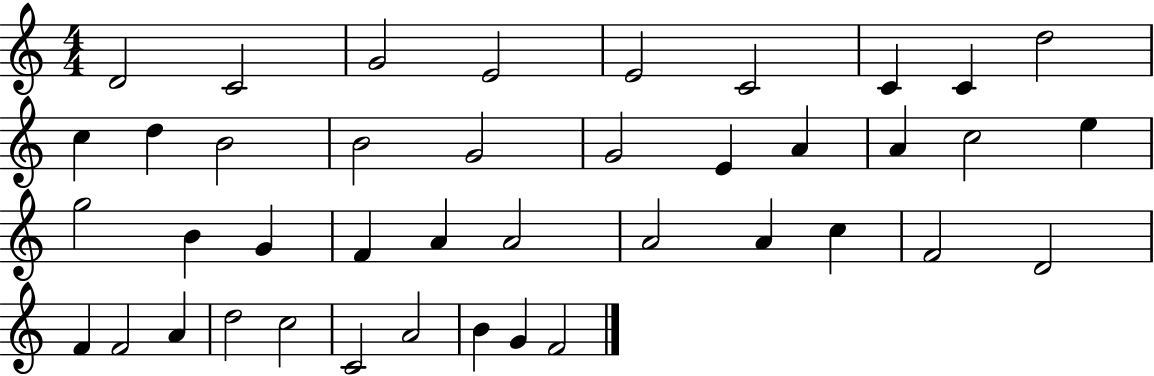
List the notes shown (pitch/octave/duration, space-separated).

D4/h C4/h G4/h E4/h E4/h C4/h C4/q C4/q D5/h C5/q D5/q B4/h B4/h G4/h G4/h E4/q A4/q A4/q C5/h E5/q G5/h B4/q G4/q F4/q A4/q A4/h A4/h A4/q C5/q F4/h D4/h F4/q F4/h A4/q D5/h C5/h C4/h A4/h B4/q G4/q F4/h